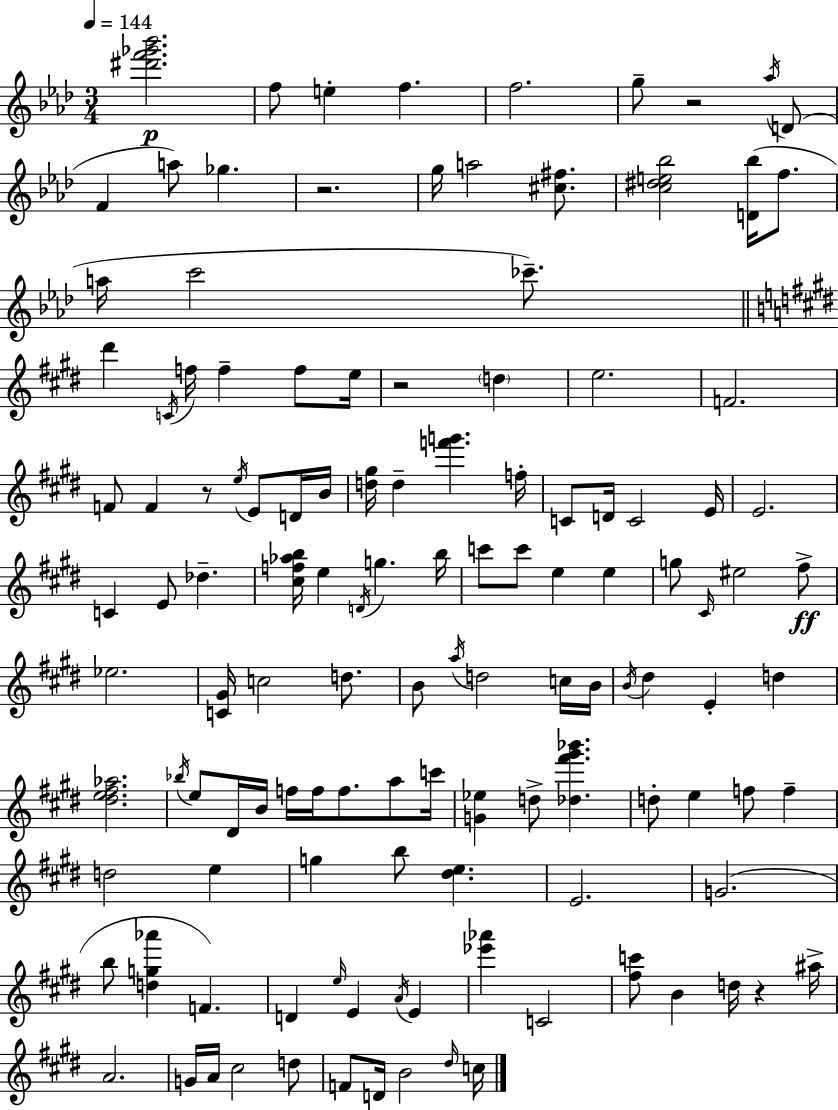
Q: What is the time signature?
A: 3/4